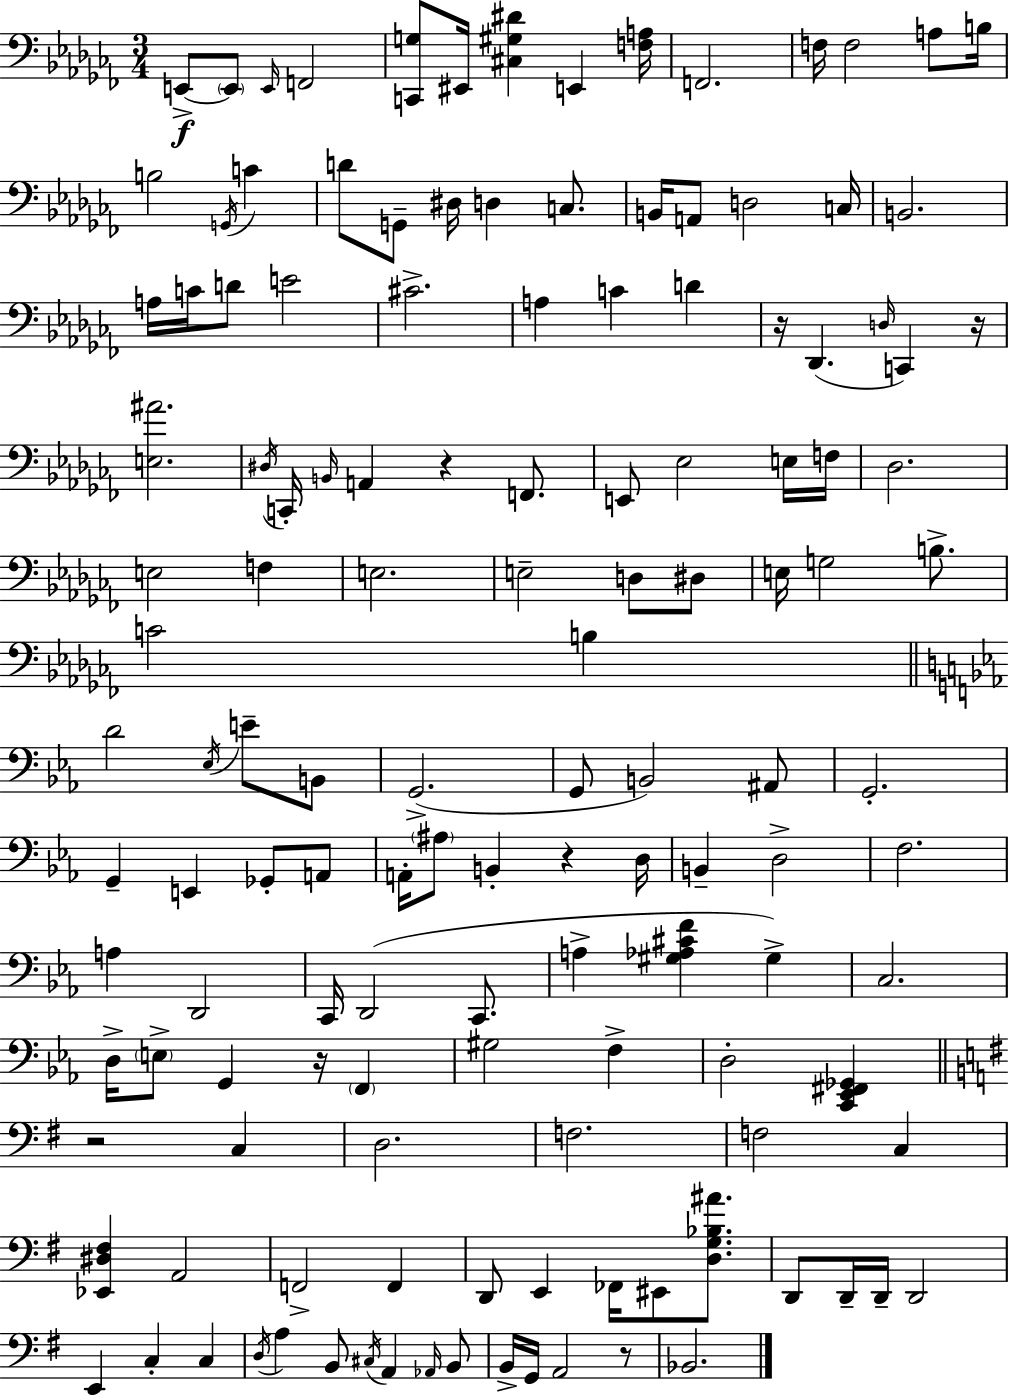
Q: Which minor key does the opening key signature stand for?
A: Ab minor